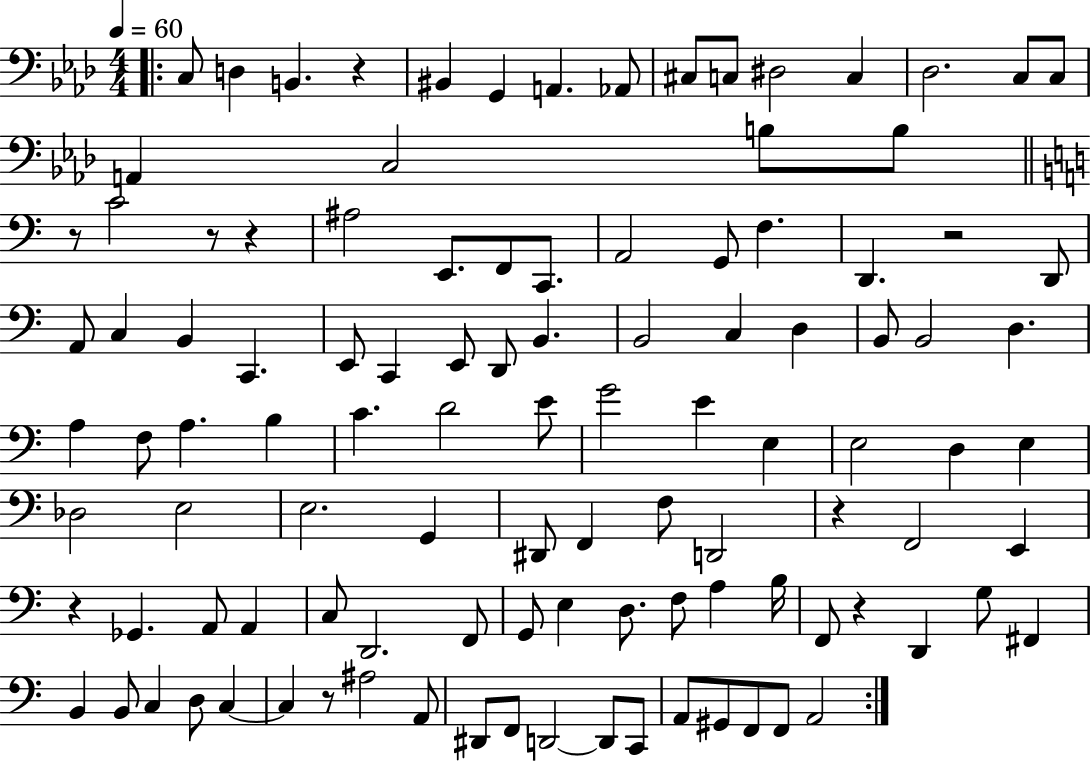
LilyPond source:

{
  \clef bass
  \numericTimeSignature
  \time 4/4
  \key aes \major
  \tempo 4 = 60
  \repeat volta 2 { \bar ".|:" c8 d4 b,4. r4 | bis,4 g,4 a,4. aes,8 | cis8 c8 dis2 c4 | des2. c8 c8 | \break a,4 c2 b8 b8 | \bar "||" \break \key c \major r8 c'2 r8 r4 | ais2 e,8. f,8 c,8. | a,2 g,8 f4. | d,4. r2 d,8 | \break a,8 c4 b,4 c,4. | e,8 c,4 e,8 d,8 b,4. | b,2 c4 d4 | b,8 b,2 d4. | \break a4 f8 a4. b4 | c'4. d'2 e'8 | g'2 e'4 e4 | e2 d4 e4 | \break des2 e2 | e2. g,4 | dis,8 f,4 f8 d,2 | r4 f,2 e,4 | \break r4 ges,4. a,8 a,4 | c8 d,2. f,8 | g,8 e4 d8. f8 a4 b16 | f,8 r4 d,4 g8 fis,4 | \break b,4 b,8 c4 d8 c4~ | c4 r8 ais2 a,8 | dis,8 f,8 d,2~ d,8 c,8 | a,8 gis,8 f,8 f,8 a,2 | \break }
}